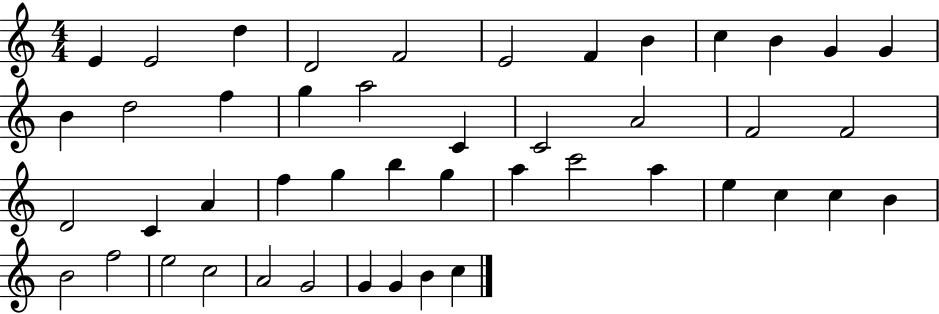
E4/q E4/h D5/q D4/h F4/h E4/h F4/q B4/q C5/q B4/q G4/q G4/q B4/q D5/h F5/q G5/q A5/h C4/q C4/h A4/h F4/h F4/h D4/h C4/q A4/q F5/q G5/q B5/q G5/q A5/q C6/h A5/q E5/q C5/q C5/q B4/q B4/h F5/h E5/h C5/h A4/h G4/h G4/q G4/q B4/q C5/q